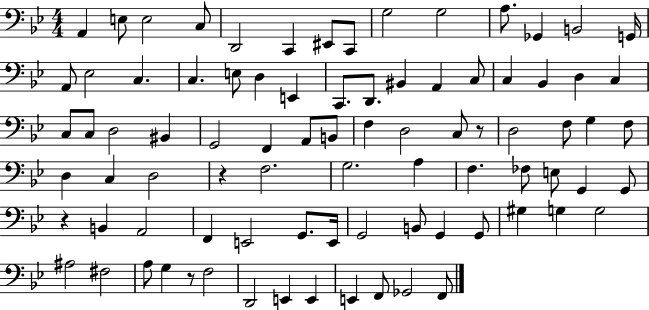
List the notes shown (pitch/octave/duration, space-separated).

A2/q E3/e E3/h C3/e D2/h C2/q E#2/e C2/e G3/h G3/h A3/e. Gb2/q B2/h G2/s A2/e Eb3/h C3/q. C3/q. E3/e D3/q E2/q C2/e. D2/e. B#2/q A2/q C3/e C3/q Bb2/q D3/q C3/q C3/e C3/e D3/h B#2/q G2/h F2/q A2/e B2/e F3/q D3/h C3/e R/e D3/h F3/e G3/q F3/e D3/q C3/q D3/h R/q F3/h. G3/h. A3/q F3/q. Fb3/e E3/e G2/q G2/e R/q B2/q A2/h F2/q E2/h G2/e. E2/s G2/h B2/e G2/q G2/e G#3/q G3/q G3/h A#3/h F#3/h A3/e G3/q R/e F3/h D2/h E2/q E2/q E2/q F2/e Gb2/h F2/e